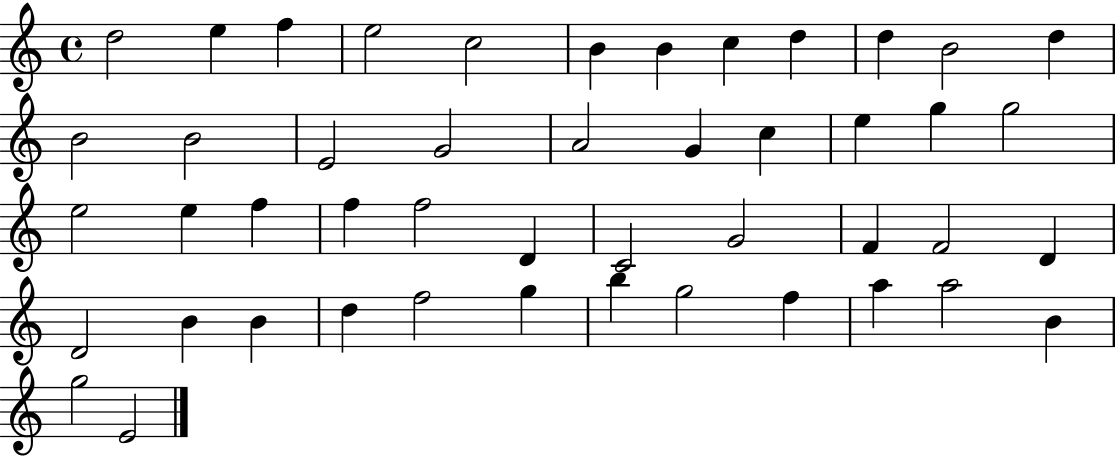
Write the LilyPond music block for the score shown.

{
  \clef treble
  \time 4/4
  \defaultTimeSignature
  \key c \major
  d''2 e''4 f''4 | e''2 c''2 | b'4 b'4 c''4 d''4 | d''4 b'2 d''4 | \break b'2 b'2 | e'2 g'2 | a'2 g'4 c''4 | e''4 g''4 g''2 | \break e''2 e''4 f''4 | f''4 f''2 d'4 | c'2 g'2 | f'4 f'2 d'4 | \break d'2 b'4 b'4 | d''4 f''2 g''4 | b''4 g''2 f''4 | a''4 a''2 b'4 | \break g''2 e'2 | \bar "|."
}